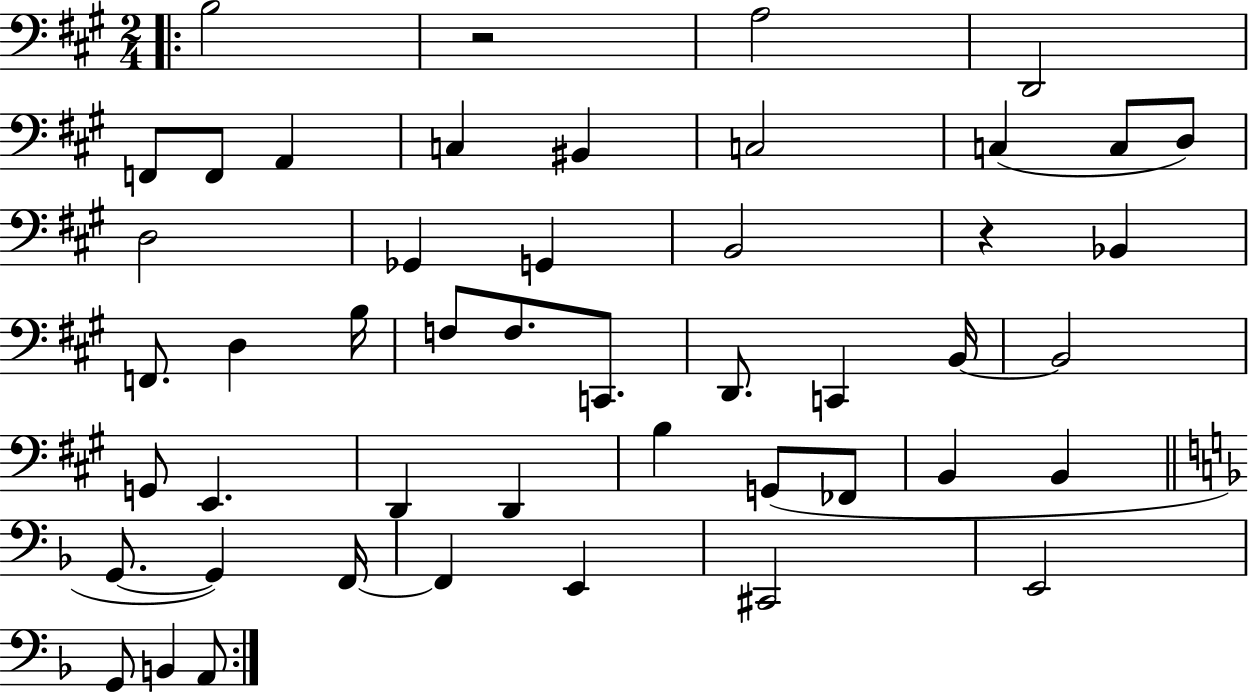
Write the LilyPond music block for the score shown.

{
  \clef bass
  \numericTimeSignature
  \time 2/4
  \key a \major
  \repeat volta 2 { \bar ".|:" b2 | r2 | a2 | d,2 | \break f,8 f,8 a,4 | c4 bis,4 | c2 | c4( c8 d8) | \break d2 | ges,4 g,4 | b,2 | r4 bes,4 | \break f,8. d4 b16 | f8 f8. c,8. | d,8. c,4 b,16~ | b,2 | \break g,8 e,4. | d,4 d,4 | b4 g,8( fes,8 | b,4 b,4 | \break \bar "||" \break \key f \major g,8.~ g,4) f,16~ | f,4 e,4 | cis,2 | e,2 | \break g,8 b,4 a,8 | }
}